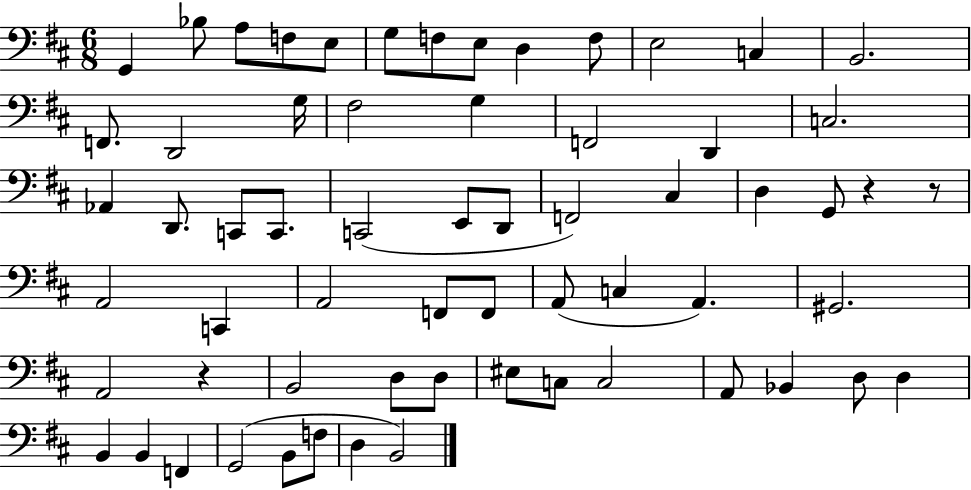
{
  \clef bass
  \numericTimeSignature
  \time 6/8
  \key d \major
  g,4 bes8 a8 f8 e8 | g8 f8 e8 d4 f8 | e2 c4 | b,2. | \break f,8. d,2 g16 | fis2 g4 | f,2 d,4 | c2. | \break aes,4 d,8. c,8 c,8. | c,2( e,8 d,8 | f,2) cis4 | d4 g,8 r4 r8 | \break a,2 c,4 | a,2 f,8 f,8 | a,8( c4 a,4.) | gis,2. | \break a,2 r4 | b,2 d8 d8 | eis8 c8 c2 | a,8 bes,4 d8 d4 | \break b,4 b,4 f,4 | g,2( b,8 f8 | d4 b,2) | \bar "|."
}